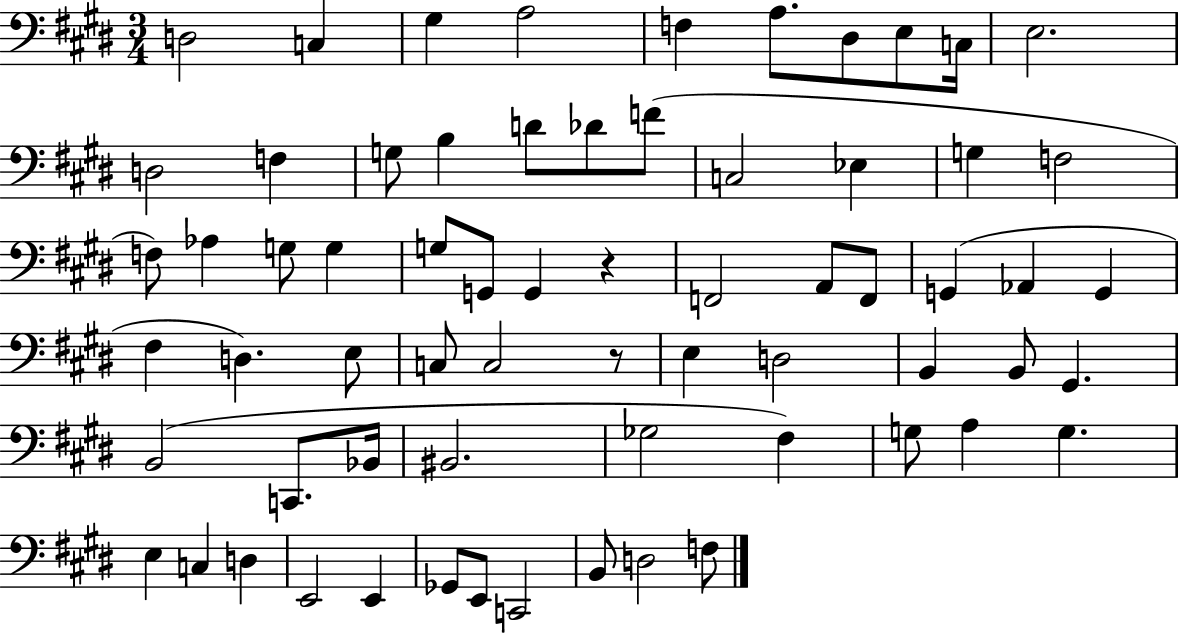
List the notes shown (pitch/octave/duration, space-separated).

D3/h C3/q G#3/q A3/h F3/q A3/e. D#3/e E3/e C3/s E3/h. D3/h F3/q G3/e B3/q D4/e Db4/e F4/e C3/h Eb3/q G3/q F3/h F3/e Ab3/q G3/e G3/q G3/e G2/e G2/q R/q F2/h A2/e F2/e G2/q Ab2/q G2/q F#3/q D3/q. E3/e C3/e C3/h R/e E3/q D3/h B2/q B2/e G#2/q. B2/h C2/e. Bb2/s B#2/h. Gb3/h F#3/q G3/e A3/q G3/q. E3/q C3/q D3/q E2/h E2/q Gb2/e E2/e C2/h B2/e D3/h F3/e